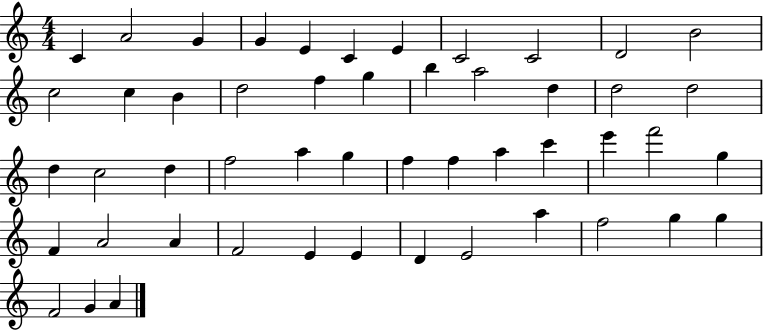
C4/q A4/h G4/q G4/q E4/q C4/q E4/q C4/h C4/h D4/h B4/h C5/h C5/q B4/q D5/h F5/q G5/q B5/q A5/h D5/q D5/h D5/h D5/q C5/h D5/q F5/h A5/q G5/q F5/q F5/q A5/q C6/q E6/q F6/h G5/q F4/q A4/h A4/q F4/h E4/q E4/q D4/q E4/h A5/q F5/h G5/q G5/q F4/h G4/q A4/q